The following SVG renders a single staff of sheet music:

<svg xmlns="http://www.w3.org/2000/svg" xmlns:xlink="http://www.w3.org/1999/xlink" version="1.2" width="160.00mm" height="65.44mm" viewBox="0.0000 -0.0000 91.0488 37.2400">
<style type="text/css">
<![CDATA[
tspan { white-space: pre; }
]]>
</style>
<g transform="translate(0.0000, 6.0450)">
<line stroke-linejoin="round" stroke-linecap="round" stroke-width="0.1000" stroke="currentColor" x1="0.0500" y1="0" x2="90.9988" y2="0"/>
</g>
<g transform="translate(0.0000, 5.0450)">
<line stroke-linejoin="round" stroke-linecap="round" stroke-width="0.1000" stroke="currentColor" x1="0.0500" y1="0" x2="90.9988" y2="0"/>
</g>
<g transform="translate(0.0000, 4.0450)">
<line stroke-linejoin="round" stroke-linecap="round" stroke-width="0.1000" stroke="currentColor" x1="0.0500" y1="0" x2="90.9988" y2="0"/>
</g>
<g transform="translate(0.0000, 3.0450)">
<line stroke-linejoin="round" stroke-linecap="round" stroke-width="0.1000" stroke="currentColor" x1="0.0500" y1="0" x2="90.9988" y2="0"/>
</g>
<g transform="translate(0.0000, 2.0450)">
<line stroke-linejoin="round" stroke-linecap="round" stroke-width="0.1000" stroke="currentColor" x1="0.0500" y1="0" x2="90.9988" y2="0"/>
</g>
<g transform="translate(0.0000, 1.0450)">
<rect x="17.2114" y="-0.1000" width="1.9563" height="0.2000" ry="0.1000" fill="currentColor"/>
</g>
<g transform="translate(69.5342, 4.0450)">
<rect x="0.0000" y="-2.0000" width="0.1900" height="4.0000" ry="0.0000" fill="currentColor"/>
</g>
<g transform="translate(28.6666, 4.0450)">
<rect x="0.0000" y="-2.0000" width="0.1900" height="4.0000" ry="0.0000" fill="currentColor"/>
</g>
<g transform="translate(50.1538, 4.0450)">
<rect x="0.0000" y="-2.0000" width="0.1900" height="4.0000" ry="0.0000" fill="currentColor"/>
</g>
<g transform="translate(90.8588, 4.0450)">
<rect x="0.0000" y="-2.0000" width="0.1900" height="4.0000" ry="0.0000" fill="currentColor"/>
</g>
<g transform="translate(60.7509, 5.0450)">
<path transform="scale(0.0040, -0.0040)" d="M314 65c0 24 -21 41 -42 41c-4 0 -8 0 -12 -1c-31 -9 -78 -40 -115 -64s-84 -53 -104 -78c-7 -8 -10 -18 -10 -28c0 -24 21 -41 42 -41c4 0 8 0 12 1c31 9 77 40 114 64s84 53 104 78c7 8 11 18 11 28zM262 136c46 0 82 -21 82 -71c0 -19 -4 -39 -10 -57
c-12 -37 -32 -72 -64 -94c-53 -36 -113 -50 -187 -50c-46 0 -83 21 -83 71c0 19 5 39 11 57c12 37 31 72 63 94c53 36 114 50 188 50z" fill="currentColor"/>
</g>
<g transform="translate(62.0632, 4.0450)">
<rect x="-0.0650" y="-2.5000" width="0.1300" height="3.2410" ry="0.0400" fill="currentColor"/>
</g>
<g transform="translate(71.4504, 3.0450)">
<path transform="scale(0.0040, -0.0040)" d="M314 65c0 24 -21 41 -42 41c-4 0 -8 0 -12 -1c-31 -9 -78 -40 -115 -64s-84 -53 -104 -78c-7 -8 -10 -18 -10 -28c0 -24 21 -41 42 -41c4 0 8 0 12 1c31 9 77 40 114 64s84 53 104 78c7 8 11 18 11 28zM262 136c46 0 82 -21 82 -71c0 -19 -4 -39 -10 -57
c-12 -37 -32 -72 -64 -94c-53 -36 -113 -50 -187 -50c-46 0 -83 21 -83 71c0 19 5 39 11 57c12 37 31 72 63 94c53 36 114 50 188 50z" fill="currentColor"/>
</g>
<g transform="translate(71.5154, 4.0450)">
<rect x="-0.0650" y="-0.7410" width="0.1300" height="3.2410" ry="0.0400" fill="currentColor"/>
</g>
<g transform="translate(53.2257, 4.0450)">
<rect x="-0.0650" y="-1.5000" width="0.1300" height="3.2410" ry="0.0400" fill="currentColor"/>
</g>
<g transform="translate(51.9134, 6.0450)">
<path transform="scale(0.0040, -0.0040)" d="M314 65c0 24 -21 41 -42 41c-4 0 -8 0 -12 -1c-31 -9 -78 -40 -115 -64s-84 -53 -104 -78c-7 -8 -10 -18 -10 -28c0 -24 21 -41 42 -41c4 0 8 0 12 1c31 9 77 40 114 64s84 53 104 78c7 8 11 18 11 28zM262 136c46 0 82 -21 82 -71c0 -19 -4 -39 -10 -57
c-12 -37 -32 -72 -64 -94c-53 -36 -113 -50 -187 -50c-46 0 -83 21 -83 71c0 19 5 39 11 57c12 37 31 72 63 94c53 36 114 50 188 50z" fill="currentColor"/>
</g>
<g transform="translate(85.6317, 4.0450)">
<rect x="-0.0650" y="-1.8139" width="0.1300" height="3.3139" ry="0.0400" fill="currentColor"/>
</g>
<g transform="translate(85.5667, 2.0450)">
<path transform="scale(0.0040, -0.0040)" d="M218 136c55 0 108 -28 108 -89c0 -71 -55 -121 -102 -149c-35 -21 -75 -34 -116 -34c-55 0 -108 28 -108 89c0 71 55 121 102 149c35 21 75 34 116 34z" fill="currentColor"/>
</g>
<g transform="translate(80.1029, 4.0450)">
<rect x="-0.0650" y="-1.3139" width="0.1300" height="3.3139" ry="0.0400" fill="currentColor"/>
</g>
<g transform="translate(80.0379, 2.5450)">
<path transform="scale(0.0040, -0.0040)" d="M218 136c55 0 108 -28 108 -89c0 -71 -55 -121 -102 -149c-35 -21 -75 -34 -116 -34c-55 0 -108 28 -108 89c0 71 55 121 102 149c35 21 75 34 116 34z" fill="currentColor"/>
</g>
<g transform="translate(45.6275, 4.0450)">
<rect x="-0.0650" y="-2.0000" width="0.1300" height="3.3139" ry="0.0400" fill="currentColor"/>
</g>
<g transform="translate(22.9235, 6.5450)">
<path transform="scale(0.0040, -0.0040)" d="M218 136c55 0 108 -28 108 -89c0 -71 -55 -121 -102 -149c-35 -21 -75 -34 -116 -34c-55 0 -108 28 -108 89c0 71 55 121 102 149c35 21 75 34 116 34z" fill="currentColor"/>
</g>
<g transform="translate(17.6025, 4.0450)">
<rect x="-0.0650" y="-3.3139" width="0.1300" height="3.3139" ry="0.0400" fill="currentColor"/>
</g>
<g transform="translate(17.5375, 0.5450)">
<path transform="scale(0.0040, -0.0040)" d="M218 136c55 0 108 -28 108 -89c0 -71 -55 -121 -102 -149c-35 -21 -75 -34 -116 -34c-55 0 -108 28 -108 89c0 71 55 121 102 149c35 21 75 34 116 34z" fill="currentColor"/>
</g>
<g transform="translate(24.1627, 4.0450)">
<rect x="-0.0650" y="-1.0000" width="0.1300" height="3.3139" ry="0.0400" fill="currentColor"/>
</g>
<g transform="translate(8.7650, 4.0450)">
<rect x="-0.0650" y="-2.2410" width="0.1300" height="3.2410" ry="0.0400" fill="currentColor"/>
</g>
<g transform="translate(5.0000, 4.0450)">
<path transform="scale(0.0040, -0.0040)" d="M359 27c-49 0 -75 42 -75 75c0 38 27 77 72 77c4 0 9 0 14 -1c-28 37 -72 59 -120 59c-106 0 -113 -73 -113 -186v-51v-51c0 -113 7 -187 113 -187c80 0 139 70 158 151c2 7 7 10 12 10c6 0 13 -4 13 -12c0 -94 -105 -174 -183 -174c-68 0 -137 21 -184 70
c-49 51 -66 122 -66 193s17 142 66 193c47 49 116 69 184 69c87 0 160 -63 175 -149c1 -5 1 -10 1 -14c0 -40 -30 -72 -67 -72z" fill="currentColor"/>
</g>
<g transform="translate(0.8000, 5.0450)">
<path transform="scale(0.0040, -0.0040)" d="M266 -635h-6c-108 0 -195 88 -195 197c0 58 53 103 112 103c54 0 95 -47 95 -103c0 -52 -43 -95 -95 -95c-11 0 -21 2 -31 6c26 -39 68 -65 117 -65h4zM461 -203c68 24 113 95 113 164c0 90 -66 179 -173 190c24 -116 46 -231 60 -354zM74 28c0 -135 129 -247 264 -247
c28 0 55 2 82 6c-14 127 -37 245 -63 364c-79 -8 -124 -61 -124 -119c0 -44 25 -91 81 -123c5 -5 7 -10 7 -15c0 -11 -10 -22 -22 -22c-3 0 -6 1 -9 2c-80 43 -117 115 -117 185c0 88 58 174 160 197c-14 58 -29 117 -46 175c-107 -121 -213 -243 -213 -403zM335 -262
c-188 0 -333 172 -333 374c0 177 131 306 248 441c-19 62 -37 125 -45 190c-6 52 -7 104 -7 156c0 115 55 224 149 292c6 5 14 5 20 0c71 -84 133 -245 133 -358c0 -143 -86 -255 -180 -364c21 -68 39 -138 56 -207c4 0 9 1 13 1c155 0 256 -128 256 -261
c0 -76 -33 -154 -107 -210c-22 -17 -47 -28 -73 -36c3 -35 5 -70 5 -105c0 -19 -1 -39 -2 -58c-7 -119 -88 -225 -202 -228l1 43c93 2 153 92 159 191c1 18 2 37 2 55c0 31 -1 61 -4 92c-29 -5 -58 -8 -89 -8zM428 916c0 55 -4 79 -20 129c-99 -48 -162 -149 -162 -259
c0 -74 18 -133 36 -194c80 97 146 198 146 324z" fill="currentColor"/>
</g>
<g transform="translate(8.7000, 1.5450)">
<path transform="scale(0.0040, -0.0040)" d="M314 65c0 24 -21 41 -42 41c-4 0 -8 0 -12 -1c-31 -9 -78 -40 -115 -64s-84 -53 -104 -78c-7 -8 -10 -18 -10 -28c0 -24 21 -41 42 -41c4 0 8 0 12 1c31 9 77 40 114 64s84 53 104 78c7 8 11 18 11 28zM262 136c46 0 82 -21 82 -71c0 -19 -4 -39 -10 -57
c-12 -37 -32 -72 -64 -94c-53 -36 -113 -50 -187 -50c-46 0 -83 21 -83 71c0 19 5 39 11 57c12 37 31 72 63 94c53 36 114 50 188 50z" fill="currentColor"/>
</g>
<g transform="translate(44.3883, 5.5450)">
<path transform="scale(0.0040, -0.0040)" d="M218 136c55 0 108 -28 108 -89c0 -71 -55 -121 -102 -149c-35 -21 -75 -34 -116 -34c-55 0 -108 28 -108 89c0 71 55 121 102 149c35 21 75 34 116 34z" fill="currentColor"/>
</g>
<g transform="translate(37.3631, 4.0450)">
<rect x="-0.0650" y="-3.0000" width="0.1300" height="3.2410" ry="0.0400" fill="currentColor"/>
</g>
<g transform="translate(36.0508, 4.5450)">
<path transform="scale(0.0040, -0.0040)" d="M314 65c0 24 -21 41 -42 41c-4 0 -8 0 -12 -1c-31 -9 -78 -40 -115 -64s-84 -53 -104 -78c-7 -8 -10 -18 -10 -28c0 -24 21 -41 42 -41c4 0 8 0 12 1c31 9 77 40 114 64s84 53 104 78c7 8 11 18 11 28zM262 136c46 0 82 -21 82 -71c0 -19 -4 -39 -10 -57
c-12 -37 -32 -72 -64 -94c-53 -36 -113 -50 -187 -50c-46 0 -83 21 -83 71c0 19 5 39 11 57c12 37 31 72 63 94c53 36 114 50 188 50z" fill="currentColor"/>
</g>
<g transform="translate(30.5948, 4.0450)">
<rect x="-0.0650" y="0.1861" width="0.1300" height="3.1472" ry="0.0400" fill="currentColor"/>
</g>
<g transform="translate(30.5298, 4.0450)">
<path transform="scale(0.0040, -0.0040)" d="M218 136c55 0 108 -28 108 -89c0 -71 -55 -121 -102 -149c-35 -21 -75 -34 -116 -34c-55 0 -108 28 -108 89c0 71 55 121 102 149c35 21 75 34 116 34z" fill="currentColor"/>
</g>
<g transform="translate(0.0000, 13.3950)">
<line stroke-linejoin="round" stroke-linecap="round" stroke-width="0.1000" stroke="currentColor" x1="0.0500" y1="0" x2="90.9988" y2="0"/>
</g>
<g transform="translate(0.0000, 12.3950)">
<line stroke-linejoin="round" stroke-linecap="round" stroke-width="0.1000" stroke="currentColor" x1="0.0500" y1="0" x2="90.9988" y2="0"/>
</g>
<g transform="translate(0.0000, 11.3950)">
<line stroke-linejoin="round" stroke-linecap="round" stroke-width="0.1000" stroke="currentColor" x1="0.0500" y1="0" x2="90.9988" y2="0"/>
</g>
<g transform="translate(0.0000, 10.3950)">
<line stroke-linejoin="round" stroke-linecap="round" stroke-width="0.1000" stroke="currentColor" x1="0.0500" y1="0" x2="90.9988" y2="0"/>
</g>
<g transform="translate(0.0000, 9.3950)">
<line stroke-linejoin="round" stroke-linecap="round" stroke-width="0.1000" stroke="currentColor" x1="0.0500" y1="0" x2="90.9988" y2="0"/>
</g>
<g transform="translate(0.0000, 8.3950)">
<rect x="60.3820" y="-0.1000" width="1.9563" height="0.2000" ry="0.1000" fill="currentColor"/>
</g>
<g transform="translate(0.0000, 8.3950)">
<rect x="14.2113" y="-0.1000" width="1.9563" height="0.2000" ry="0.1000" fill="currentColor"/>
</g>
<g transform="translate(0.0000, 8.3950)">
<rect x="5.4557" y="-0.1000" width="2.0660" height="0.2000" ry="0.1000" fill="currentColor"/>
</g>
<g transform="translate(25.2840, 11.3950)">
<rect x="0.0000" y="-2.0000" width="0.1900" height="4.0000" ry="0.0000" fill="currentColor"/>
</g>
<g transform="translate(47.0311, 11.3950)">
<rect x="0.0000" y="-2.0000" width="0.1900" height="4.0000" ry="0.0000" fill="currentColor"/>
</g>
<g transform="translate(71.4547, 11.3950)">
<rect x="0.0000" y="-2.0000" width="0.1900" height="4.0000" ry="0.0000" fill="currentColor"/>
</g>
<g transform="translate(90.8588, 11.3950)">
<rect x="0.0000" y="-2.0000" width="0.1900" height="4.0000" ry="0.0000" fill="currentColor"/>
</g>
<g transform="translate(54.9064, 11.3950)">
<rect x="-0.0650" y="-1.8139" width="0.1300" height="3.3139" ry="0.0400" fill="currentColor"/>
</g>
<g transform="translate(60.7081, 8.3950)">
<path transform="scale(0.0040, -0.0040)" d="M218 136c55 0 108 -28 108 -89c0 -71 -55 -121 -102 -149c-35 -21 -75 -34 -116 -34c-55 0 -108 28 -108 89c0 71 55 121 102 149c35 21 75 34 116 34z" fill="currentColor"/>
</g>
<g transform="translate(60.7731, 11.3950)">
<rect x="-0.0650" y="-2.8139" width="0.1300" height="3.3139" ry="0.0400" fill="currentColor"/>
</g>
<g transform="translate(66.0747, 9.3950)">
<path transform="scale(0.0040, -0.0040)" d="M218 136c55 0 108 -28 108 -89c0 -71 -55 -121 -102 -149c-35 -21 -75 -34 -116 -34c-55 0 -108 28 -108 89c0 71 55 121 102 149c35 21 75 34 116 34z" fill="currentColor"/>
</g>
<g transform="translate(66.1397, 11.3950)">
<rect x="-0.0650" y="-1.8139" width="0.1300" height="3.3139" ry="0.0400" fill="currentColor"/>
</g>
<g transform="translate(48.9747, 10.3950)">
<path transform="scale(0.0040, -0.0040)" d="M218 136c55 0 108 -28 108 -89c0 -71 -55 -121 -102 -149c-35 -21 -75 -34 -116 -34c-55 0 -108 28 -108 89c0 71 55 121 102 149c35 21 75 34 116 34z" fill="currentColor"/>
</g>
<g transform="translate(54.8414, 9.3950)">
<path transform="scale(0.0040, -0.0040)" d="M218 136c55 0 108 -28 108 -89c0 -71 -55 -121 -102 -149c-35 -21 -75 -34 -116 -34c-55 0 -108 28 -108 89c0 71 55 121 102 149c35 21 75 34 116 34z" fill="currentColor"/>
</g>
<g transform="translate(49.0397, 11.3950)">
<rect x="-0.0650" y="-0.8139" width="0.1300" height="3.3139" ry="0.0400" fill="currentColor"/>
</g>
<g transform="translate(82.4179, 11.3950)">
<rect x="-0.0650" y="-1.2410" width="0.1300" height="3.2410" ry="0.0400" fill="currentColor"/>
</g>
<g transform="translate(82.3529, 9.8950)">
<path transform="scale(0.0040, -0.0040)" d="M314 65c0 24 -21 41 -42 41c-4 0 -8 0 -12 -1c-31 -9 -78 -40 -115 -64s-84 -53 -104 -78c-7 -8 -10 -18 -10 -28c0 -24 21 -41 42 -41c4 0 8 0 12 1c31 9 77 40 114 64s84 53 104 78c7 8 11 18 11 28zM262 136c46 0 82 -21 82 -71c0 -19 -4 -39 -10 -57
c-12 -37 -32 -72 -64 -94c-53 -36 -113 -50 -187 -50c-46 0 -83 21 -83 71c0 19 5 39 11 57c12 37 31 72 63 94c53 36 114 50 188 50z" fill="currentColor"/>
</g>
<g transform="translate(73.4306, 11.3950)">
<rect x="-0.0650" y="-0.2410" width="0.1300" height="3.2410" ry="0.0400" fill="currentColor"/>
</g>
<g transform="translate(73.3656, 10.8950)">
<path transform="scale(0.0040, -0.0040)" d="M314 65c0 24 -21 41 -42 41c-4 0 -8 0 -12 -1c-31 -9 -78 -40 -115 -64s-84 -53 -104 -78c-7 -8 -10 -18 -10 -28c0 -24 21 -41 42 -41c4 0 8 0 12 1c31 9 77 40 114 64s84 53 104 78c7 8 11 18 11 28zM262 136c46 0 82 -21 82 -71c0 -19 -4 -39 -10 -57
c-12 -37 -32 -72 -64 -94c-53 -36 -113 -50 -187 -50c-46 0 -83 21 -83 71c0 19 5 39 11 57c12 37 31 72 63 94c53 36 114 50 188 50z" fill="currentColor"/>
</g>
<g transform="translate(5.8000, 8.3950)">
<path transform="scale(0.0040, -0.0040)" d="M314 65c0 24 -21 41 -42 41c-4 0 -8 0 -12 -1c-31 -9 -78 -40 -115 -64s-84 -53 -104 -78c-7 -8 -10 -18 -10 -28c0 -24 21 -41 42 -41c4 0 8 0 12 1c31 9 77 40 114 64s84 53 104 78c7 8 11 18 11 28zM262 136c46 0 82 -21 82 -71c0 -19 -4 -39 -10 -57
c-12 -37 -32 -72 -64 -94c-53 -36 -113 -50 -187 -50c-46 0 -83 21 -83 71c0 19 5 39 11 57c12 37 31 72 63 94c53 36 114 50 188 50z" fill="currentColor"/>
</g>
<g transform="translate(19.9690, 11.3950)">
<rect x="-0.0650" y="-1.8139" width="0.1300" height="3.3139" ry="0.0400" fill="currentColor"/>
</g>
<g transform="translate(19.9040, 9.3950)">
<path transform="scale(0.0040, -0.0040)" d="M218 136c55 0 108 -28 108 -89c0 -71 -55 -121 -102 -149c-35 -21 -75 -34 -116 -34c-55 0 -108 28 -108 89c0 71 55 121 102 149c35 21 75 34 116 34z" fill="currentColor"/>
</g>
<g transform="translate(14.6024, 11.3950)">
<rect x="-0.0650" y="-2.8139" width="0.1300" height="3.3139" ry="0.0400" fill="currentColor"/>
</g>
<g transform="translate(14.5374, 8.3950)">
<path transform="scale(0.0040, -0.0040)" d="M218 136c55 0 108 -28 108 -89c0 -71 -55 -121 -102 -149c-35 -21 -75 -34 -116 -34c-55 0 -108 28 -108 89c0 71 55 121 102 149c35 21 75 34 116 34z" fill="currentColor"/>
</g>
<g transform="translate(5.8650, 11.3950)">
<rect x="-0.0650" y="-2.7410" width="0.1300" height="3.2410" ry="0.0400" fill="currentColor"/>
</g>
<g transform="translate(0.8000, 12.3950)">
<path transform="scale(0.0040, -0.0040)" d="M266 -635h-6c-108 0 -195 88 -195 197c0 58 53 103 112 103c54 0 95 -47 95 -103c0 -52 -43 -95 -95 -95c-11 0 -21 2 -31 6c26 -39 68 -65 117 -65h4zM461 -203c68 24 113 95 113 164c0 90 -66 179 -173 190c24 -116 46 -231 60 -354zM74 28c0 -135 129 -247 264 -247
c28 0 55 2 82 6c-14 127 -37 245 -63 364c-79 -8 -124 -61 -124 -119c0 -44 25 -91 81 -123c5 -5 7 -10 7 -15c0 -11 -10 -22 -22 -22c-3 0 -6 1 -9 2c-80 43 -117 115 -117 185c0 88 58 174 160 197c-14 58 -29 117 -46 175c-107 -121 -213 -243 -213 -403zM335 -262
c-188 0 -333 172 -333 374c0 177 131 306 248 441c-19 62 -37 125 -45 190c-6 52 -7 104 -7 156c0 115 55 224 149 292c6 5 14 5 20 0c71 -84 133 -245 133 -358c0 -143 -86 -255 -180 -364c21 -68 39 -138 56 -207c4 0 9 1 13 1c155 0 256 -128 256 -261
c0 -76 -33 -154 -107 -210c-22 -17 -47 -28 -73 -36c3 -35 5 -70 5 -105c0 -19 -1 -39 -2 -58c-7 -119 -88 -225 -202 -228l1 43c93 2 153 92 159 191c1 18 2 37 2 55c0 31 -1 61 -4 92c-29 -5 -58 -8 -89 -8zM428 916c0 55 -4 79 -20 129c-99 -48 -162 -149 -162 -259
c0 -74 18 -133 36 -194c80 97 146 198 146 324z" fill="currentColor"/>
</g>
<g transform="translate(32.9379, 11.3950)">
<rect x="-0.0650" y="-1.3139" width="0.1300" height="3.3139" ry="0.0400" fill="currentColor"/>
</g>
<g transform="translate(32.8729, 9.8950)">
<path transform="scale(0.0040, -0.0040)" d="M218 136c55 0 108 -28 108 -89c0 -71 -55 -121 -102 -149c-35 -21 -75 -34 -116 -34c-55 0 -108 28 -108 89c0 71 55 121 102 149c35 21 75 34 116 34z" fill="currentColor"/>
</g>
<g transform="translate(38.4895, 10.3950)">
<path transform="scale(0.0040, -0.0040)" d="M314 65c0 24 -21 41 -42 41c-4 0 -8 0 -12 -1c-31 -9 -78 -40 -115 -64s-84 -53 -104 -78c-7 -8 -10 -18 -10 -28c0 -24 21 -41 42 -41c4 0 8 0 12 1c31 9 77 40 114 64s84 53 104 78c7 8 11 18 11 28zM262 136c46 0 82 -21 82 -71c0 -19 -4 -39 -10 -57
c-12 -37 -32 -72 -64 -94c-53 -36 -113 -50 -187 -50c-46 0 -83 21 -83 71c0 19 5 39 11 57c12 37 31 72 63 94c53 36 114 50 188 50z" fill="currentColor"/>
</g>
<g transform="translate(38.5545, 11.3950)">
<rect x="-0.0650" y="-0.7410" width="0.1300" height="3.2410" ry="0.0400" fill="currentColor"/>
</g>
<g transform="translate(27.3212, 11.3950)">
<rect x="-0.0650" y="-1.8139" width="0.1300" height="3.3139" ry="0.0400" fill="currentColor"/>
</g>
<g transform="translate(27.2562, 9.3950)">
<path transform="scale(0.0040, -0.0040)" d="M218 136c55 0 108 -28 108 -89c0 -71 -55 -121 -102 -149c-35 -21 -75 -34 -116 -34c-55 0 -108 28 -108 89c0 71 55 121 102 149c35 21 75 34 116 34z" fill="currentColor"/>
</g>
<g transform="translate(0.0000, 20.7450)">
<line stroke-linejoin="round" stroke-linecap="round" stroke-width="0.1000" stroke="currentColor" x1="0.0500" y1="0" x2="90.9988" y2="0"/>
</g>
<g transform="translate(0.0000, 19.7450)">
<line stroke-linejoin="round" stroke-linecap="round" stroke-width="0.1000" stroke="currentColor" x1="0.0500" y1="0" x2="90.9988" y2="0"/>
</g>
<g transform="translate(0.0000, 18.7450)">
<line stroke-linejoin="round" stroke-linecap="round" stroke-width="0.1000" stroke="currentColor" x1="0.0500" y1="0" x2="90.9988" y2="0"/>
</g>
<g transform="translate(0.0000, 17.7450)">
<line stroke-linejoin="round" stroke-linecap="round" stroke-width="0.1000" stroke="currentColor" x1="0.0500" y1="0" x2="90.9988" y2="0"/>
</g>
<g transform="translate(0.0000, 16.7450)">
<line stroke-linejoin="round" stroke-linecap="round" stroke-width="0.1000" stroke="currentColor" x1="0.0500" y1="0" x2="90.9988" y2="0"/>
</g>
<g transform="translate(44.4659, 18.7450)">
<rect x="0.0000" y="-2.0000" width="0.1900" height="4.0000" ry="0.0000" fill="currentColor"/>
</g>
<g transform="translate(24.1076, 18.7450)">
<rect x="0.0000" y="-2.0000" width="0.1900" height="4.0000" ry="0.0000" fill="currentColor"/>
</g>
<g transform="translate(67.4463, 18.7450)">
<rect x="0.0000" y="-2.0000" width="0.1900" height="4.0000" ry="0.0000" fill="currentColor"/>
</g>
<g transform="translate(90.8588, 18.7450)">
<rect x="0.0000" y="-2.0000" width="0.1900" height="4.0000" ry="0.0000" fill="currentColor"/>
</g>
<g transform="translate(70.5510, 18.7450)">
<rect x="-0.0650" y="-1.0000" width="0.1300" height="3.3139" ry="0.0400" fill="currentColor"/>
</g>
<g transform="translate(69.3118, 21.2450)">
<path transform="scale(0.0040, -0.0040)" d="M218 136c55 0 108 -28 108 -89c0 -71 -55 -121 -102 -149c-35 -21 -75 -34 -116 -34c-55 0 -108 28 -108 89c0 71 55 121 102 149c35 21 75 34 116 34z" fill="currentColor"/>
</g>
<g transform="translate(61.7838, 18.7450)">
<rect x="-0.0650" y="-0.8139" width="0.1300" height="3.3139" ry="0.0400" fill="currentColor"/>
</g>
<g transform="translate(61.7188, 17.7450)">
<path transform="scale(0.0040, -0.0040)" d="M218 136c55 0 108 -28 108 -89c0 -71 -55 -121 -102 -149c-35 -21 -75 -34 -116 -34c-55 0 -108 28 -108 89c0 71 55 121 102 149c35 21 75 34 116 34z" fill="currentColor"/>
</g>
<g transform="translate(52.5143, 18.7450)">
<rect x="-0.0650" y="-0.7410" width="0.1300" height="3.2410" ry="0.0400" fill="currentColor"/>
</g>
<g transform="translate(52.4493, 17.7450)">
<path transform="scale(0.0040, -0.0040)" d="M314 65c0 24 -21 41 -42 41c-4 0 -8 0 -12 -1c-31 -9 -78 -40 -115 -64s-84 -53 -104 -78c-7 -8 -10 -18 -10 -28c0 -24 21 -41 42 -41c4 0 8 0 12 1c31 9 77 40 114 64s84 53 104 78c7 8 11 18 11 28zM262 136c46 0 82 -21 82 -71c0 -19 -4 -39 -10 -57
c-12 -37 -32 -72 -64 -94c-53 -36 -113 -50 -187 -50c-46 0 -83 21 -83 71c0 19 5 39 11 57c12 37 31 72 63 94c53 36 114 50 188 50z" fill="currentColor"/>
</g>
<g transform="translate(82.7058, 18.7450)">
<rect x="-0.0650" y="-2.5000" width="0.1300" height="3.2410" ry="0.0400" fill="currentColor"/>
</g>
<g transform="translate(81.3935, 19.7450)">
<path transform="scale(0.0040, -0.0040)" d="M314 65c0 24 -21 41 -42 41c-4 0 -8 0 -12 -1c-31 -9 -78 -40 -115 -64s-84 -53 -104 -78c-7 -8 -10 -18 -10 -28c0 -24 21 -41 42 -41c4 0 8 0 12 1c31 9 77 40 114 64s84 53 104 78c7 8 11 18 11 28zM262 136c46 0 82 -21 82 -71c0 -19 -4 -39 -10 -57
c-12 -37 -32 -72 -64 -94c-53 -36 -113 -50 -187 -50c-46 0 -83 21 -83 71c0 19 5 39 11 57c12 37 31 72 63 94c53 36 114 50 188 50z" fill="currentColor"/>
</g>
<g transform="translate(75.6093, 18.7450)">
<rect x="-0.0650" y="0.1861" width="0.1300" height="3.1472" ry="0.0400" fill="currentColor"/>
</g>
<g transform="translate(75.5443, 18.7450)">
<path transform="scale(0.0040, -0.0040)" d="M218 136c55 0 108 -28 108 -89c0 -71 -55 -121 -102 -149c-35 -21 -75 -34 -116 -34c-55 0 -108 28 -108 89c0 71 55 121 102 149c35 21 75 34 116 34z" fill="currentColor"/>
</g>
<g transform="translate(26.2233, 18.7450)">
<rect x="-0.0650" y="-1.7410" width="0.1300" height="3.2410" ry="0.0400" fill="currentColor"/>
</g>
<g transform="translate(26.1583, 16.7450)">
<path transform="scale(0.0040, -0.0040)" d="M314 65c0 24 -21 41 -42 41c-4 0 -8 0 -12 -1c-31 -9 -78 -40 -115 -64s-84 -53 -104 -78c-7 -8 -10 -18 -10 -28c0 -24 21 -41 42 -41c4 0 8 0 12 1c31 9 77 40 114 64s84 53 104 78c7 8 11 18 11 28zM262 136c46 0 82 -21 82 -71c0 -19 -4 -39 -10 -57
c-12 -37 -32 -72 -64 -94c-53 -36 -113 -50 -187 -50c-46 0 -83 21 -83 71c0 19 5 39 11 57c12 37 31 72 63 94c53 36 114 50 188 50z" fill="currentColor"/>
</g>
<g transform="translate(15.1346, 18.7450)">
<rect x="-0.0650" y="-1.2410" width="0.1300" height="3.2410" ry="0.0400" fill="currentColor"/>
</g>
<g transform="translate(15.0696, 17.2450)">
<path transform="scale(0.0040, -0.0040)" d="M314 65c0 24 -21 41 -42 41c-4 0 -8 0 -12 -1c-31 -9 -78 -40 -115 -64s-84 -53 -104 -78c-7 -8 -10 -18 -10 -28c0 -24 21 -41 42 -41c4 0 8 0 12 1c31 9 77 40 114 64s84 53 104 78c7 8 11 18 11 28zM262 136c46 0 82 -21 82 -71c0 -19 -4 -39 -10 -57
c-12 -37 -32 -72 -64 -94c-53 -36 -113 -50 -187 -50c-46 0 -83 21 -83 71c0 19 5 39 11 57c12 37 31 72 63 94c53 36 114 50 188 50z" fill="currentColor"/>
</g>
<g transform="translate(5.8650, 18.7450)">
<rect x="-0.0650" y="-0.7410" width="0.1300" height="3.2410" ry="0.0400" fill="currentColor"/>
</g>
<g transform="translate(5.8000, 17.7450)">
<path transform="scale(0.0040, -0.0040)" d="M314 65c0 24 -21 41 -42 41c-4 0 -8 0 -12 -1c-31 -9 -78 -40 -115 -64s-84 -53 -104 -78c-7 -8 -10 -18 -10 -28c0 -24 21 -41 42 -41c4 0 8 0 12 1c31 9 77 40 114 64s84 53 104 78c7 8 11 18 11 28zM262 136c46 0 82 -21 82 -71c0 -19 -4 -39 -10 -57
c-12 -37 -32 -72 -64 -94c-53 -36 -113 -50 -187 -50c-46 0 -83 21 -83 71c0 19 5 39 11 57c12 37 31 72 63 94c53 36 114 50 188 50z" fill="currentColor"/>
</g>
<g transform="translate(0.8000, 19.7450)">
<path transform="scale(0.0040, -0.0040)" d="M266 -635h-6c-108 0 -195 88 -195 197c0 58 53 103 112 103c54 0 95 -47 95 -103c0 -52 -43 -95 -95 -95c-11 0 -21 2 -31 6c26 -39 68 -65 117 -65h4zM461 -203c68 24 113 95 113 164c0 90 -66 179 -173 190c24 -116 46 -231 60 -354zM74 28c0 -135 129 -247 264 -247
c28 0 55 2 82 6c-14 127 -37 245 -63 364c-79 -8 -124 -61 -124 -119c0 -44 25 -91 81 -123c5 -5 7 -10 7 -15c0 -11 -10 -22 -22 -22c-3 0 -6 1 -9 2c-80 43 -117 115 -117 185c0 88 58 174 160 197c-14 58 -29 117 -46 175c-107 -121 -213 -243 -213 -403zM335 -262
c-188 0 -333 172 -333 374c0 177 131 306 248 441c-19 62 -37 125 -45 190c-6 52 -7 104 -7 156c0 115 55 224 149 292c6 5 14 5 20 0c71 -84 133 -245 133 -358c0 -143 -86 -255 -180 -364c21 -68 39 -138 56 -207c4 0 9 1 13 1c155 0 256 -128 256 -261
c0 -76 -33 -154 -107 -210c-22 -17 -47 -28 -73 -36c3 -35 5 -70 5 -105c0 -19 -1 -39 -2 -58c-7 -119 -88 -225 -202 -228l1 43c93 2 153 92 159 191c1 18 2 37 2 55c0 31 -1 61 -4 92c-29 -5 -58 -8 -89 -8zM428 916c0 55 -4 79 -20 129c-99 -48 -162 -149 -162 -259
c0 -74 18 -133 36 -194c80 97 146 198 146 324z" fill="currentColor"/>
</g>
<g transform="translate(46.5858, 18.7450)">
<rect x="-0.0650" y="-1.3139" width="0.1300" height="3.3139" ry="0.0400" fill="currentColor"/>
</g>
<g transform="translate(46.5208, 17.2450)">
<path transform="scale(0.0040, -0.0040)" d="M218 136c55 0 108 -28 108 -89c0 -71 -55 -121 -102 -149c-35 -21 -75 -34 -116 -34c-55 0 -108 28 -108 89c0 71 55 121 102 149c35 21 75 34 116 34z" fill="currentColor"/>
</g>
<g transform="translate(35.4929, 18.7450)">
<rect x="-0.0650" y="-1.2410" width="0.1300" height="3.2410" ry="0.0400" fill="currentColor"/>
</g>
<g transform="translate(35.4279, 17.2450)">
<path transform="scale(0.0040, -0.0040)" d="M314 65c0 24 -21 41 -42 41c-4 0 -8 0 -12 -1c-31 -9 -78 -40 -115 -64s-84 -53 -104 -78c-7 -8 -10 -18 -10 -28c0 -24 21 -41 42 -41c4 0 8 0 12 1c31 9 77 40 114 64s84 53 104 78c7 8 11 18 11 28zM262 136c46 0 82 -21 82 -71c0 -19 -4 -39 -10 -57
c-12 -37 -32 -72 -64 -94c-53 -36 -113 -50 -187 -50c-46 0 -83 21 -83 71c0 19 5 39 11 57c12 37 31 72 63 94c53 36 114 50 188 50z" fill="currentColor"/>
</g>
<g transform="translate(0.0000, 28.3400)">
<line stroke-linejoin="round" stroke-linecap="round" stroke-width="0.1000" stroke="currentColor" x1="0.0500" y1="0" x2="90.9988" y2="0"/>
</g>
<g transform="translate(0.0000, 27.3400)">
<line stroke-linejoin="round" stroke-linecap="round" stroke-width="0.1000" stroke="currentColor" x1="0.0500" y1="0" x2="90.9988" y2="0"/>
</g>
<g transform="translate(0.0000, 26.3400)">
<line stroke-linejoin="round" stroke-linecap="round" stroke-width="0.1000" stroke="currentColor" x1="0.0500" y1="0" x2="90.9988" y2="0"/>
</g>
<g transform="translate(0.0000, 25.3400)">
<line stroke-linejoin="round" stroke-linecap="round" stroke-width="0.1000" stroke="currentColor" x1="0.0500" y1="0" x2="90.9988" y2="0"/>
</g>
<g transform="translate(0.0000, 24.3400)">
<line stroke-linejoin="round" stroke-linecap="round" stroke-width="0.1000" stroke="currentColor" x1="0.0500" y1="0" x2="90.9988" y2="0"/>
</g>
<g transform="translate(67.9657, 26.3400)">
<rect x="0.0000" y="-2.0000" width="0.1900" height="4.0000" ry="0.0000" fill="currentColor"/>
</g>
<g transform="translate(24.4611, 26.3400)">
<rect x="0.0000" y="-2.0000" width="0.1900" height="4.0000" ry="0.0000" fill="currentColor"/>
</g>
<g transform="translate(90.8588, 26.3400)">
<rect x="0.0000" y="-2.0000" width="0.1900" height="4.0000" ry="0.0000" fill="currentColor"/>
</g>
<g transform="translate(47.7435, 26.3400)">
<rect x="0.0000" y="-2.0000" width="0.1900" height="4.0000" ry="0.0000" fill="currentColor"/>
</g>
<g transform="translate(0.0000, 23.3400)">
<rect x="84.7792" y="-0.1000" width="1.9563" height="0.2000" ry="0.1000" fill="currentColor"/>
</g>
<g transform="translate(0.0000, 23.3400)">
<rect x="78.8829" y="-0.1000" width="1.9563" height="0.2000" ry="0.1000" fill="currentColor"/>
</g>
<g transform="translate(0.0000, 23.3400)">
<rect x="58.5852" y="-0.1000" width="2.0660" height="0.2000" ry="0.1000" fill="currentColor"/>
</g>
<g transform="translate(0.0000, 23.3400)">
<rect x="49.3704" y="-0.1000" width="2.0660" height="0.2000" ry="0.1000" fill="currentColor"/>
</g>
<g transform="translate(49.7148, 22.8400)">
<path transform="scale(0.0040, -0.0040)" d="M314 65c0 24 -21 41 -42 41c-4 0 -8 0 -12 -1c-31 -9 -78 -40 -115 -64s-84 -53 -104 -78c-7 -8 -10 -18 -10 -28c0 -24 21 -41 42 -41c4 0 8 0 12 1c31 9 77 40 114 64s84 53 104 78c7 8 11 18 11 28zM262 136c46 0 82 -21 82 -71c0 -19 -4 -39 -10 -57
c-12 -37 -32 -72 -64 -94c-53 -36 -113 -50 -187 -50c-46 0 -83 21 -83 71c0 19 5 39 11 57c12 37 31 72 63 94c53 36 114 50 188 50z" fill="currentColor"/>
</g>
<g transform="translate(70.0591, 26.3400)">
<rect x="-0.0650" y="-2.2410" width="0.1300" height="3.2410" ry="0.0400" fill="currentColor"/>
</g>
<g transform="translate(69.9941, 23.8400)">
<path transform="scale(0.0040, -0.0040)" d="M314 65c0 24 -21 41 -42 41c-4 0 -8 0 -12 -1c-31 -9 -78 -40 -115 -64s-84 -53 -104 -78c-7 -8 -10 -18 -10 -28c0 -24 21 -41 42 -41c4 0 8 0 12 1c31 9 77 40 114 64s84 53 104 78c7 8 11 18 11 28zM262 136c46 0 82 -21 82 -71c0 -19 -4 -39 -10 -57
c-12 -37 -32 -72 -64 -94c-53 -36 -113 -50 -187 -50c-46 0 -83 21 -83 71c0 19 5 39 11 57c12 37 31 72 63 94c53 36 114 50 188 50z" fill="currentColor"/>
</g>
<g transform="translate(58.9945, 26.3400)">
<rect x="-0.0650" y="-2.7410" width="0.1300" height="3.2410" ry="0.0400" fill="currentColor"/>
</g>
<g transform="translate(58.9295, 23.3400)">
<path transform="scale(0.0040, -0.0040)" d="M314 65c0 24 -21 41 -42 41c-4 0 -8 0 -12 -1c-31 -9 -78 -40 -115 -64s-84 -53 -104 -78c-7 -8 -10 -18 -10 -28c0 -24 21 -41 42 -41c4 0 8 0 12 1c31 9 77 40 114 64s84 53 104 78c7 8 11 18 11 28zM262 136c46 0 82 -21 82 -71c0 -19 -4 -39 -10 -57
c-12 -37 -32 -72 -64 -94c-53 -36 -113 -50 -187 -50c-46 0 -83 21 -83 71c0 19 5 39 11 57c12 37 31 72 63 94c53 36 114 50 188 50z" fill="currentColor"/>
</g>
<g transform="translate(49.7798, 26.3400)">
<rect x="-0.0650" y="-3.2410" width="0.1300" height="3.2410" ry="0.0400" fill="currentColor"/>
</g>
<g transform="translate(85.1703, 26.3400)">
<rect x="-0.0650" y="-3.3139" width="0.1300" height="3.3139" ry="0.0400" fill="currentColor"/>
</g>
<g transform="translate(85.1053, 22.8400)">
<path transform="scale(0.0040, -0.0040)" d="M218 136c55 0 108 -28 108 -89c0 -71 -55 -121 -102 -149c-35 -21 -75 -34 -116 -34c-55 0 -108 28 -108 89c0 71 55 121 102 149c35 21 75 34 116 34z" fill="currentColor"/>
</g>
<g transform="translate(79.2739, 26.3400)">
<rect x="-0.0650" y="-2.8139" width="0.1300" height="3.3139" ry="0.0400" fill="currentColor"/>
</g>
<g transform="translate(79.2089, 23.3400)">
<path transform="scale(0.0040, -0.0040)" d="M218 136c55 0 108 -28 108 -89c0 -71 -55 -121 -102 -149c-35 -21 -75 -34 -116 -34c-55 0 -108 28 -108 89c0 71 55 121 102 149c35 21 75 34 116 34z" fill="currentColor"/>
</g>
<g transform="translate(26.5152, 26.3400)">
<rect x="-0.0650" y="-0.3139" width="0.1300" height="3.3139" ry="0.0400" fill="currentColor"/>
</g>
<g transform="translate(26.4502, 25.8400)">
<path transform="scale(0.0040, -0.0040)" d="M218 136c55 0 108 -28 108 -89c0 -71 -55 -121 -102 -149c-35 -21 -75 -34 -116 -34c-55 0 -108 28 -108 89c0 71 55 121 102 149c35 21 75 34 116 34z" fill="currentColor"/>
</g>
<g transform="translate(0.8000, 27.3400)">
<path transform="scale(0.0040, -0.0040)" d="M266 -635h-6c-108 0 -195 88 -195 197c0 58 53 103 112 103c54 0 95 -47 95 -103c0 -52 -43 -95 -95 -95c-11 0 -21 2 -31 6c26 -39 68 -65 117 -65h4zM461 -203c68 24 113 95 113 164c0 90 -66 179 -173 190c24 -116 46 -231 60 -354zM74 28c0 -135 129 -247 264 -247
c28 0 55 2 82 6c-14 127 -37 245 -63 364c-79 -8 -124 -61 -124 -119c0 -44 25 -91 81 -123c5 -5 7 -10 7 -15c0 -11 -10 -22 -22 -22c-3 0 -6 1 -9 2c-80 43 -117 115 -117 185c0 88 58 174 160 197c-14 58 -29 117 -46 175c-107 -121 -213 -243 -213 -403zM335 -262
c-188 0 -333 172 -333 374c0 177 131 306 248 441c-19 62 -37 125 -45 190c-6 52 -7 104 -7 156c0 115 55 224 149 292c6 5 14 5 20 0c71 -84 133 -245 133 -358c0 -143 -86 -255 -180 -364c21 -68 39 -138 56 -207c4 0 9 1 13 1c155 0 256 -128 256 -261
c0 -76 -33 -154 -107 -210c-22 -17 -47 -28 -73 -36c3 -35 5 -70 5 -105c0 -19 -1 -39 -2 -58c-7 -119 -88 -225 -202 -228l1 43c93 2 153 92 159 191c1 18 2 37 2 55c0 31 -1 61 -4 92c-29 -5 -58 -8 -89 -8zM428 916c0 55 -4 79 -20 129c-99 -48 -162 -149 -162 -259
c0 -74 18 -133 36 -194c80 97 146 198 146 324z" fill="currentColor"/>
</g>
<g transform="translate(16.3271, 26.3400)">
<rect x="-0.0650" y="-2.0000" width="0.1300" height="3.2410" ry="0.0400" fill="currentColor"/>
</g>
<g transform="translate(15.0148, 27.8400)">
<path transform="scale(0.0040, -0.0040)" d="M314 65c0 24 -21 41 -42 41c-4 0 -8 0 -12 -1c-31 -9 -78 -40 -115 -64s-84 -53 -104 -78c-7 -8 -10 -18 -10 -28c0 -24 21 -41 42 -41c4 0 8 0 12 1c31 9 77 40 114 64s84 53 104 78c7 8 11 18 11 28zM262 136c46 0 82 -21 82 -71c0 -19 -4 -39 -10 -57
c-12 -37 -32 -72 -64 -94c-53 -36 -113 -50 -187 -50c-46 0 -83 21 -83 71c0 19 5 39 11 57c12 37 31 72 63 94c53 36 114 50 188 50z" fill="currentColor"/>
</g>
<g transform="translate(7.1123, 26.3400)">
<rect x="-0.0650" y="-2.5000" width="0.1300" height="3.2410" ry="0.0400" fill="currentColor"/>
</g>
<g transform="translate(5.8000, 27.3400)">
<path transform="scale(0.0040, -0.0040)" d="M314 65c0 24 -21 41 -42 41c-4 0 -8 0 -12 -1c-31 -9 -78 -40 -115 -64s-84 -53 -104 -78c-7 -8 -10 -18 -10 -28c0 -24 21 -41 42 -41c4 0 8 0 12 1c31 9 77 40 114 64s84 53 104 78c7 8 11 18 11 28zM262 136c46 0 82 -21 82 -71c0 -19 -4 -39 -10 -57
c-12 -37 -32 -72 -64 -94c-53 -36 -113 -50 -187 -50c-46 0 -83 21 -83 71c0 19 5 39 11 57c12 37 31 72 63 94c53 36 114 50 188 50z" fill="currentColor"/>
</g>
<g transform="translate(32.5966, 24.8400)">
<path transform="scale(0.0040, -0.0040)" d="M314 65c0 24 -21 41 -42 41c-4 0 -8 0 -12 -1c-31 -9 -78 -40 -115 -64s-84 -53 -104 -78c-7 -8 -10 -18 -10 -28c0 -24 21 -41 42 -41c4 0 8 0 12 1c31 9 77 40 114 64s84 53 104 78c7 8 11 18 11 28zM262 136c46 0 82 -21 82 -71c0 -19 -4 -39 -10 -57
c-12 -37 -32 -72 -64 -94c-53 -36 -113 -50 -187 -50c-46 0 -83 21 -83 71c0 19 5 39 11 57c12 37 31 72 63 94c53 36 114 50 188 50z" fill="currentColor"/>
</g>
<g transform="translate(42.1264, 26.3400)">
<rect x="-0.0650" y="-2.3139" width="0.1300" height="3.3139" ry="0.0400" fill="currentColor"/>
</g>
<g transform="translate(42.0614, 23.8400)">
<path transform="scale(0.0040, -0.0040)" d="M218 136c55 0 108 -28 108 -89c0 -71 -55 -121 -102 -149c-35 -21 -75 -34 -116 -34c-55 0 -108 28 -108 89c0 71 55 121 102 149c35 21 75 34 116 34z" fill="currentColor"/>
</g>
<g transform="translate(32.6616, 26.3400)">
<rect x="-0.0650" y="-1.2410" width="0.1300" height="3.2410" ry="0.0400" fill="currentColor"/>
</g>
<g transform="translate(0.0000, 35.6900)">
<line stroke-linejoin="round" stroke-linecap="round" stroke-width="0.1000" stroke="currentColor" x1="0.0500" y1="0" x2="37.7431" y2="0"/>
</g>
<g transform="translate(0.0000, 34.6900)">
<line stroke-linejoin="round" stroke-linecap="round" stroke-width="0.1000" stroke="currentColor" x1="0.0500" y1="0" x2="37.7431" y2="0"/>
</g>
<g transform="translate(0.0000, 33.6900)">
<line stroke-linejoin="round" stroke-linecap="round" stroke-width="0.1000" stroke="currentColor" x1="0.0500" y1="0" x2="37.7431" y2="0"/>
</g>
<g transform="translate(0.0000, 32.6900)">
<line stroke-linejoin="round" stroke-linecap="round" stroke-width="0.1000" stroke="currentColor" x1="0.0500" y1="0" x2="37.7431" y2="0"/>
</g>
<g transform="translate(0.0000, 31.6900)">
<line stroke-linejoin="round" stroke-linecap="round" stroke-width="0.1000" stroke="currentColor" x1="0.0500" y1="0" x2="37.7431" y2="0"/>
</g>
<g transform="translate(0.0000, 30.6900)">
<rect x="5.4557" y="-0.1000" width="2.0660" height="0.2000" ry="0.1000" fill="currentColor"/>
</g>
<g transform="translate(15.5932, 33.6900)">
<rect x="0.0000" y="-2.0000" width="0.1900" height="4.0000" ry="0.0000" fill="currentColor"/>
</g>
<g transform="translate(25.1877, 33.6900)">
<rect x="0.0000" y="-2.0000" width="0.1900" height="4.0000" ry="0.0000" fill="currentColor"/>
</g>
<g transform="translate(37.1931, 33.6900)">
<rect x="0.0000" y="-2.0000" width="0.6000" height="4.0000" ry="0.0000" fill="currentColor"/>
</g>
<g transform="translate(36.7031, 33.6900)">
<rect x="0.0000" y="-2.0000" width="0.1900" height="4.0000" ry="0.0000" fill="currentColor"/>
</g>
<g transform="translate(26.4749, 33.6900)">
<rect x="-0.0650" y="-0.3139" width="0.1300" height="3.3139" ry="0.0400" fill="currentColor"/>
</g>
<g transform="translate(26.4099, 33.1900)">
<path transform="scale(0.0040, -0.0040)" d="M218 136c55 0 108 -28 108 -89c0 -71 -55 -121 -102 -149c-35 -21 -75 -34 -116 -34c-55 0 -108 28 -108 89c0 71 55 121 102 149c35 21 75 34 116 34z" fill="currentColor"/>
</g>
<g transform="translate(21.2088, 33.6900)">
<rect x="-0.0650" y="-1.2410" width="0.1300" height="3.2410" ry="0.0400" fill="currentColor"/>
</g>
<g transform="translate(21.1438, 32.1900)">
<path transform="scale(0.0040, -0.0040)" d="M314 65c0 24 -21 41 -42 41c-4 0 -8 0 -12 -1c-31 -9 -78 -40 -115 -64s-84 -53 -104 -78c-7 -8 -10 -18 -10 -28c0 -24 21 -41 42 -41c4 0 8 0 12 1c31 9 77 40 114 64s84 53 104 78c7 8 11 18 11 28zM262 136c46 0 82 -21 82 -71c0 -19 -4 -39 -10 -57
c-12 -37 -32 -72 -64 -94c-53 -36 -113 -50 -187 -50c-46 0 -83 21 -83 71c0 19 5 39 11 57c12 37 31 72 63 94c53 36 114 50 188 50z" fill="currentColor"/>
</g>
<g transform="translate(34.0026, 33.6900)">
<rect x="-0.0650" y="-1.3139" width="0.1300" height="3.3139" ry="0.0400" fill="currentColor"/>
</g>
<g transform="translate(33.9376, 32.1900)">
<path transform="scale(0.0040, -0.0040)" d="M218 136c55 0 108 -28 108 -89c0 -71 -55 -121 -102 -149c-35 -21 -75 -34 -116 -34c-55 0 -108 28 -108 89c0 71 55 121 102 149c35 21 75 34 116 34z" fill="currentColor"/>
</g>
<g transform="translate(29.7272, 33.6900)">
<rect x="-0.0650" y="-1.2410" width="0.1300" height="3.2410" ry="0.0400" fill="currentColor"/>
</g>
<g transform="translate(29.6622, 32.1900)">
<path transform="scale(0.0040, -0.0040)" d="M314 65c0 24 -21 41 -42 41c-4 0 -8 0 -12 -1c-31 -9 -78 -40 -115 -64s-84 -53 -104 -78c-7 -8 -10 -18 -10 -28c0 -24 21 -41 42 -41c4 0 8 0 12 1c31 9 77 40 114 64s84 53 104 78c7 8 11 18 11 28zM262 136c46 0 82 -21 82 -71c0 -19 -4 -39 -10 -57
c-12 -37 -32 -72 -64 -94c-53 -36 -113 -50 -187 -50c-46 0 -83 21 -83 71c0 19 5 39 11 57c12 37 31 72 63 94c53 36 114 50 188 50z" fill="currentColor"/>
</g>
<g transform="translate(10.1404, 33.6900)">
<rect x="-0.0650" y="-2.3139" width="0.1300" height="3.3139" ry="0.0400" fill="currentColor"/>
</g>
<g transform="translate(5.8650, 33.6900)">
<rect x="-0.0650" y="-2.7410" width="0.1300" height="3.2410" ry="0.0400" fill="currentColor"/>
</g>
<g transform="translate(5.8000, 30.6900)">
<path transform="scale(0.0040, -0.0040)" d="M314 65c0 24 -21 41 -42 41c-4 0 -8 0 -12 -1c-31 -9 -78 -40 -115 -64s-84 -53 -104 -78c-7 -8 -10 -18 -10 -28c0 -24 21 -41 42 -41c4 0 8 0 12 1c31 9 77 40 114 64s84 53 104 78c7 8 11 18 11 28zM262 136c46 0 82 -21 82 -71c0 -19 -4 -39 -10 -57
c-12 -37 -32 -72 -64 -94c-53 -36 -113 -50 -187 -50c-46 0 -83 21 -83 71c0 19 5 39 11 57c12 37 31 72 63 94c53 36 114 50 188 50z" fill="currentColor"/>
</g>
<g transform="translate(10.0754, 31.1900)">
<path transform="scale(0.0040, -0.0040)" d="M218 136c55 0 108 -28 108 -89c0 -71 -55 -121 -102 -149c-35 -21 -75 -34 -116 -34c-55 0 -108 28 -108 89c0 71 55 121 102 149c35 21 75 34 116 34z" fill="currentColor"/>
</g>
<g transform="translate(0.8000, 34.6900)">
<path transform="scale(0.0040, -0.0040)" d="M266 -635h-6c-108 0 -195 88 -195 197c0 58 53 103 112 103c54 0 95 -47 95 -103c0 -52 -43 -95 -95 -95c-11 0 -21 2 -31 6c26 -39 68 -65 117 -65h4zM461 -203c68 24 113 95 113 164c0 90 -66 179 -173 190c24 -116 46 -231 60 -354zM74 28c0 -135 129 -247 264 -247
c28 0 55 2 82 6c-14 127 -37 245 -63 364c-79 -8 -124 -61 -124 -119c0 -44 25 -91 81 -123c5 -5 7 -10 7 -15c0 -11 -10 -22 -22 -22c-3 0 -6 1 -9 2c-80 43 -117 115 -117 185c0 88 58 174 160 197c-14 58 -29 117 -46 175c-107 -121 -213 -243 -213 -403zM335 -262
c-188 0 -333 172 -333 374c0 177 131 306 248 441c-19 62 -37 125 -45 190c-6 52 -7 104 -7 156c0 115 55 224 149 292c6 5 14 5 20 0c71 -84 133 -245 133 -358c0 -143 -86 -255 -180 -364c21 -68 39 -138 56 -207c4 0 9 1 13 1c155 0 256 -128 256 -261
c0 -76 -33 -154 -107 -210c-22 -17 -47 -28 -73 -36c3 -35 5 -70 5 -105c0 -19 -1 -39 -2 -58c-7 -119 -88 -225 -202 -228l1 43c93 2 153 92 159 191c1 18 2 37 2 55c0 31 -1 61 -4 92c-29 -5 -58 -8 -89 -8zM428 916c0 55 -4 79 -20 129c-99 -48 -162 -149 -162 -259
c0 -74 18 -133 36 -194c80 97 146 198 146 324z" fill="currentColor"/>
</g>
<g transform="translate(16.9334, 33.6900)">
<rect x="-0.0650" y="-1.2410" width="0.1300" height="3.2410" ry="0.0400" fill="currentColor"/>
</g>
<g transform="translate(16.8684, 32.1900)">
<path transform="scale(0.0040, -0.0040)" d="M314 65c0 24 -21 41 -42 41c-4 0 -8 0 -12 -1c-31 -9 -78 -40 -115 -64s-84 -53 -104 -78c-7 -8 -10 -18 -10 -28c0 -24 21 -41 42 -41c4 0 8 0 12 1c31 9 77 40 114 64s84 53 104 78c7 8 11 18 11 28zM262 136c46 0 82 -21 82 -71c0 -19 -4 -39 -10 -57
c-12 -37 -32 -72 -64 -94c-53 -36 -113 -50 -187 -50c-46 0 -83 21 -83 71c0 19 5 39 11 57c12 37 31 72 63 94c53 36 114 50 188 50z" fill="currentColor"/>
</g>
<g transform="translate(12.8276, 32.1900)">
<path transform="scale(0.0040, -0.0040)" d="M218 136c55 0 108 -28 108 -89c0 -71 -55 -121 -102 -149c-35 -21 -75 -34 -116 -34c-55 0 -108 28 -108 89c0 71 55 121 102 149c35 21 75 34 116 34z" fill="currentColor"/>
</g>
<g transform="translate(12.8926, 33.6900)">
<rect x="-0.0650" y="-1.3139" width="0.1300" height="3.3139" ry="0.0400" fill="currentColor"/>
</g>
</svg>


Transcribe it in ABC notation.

X:1
T:
M:C
L:1/8
K:C
g4 b2 D2 | B2 A4 F2 | E4 G4 | d4 e2 f2 |
a4 a2 f2 | f2 e2 d4 | d2 f2 a2 f2 | c4 e4 |
d4 e4 | f4 e4 | e2 d4 d2 | D2 B2 G4 |
G4 F4 | c2 e4 g2 | b4 a4 | g4 a2 b2 |
a4 g2 e2 | e4 e4 | c2 e4 e2 |]